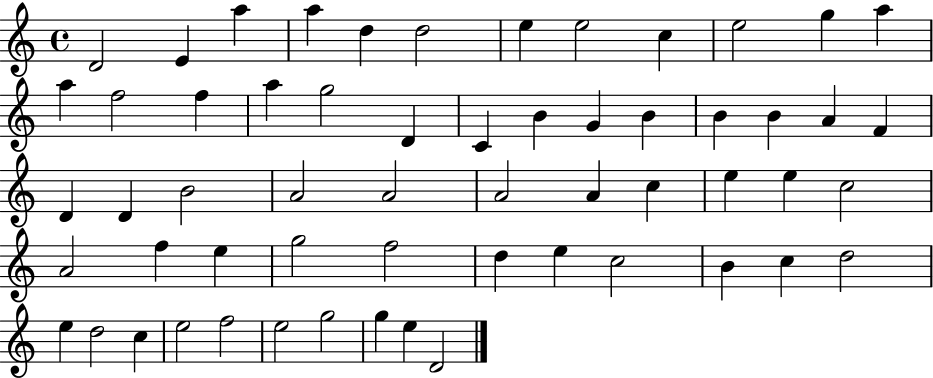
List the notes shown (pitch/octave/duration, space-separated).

D4/h E4/q A5/q A5/q D5/q D5/h E5/q E5/h C5/q E5/h G5/q A5/q A5/q F5/h F5/q A5/q G5/h D4/q C4/q B4/q G4/q B4/q B4/q B4/q A4/q F4/q D4/q D4/q B4/h A4/h A4/h A4/h A4/q C5/q E5/q E5/q C5/h A4/h F5/q E5/q G5/h F5/h D5/q E5/q C5/h B4/q C5/q D5/h E5/q D5/h C5/q E5/h F5/h E5/h G5/h G5/q E5/q D4/h